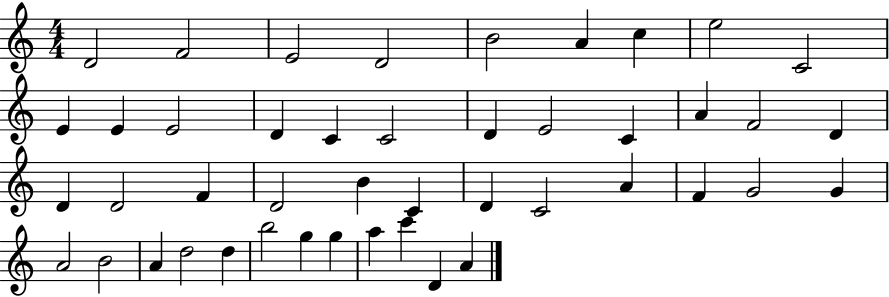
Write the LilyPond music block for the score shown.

{
  \clef treble
  \numericTimeSignature
  \time 4/4
  \key c \major
  d'2 f'2 | e'2 d'2 | b'2 a'4 c''4 | e''2 c'2 | \break e'4 e'4 e'2 | d'4 c'4 c'2 | d'4 e'2 c'4 | a'4 f'2 d'4 | \break d'4 d'2 f'4 | d'2 b'4 c'4 | d'4 c'2 a'4 | f'4 g'2 g'4 | \break a'2 b'2 | a'4 d''2 d''4 | b''2 g''4 g''4 | a''4 c'''4 d'4 a'4 | \break \bar "|."
}